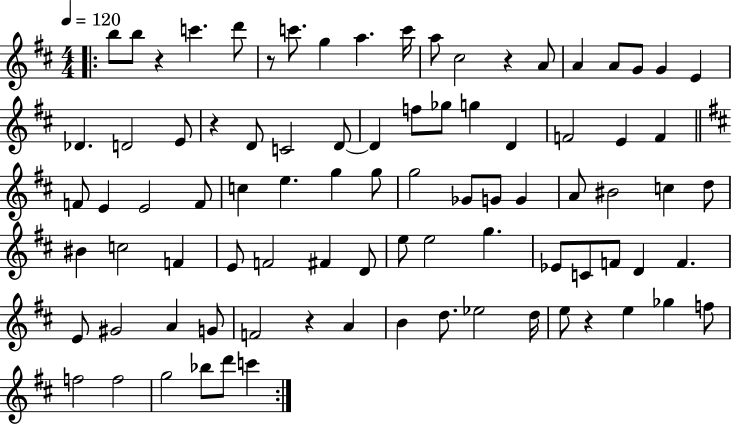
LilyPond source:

{
  \clef treble
  \numericTimeSignature
  \time 4/4
  \key d \major
  \tempo 4 = 120
  \repeat volta 2 { \bar ".|:" b''8 b''8 r4 c'''4. d'''8 | r8 c'''8. g''4 a''4. c'''16 | a''8 cis''2 r4 a'8 | a'4 a'8 g'8 g'4 e'4 | \break des'4. d'2 e'8 | r4 d'8 c'2 d'8~ | d'4 f''8 ges''8 g''4 d'4 | f'2 e'4 f'4 | \break \bar "||" \break \key d \major f'8 e'4 e'2 f'8 | c''4 e''4. g''4 g''8 | g''2 ges'8 g'8 g'4 | a'8 bis'2 c''4 d''8 | \break bis'4 c''2 f'4 | e'8 f'2 fis'4 d'8 | e''8 e''2 g''4. | ees'8 c'8 f'8 d'4 f'4. | \break e'8 gis'2 a'4 g'8 | f'2 r4 a'4 | b'4 d''8. ees''2 d''16 | e''8 r4 e''4 ges''4 f''8 | \break f''2 f''2 | g''2 bes''8 d'''8 c'''4 | }
}